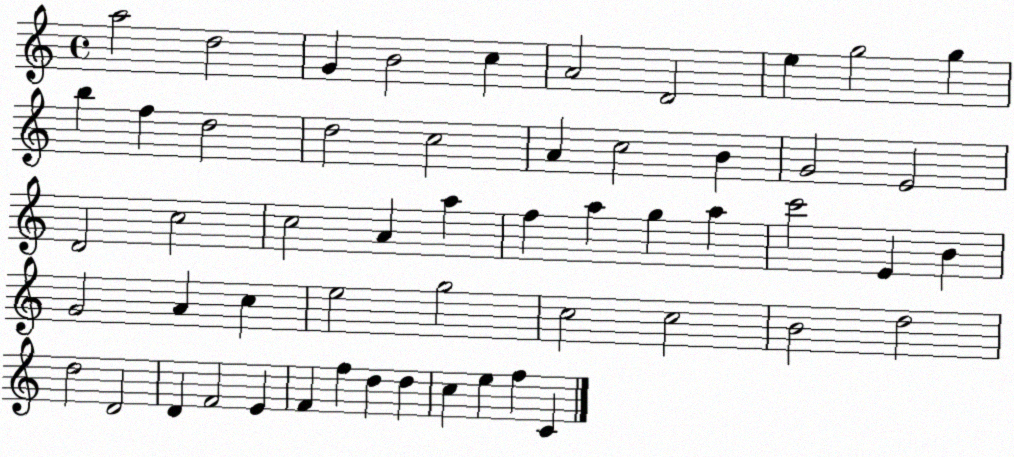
X:1
T:
M:C
L:1/8
K:C
a4 d4 | G2 B4 c2 | A4 D4 | e2 g4 g2 |
b2 f2 d4 | d4 c4 | A2 c4 B2 | G4 E4 |
D4 c4 | c4 A2 a2 | f2 a2 g2 a2 | c'4 E2 B2 |
G4 A2 c2 | e4 g4 | c4 c4 | B4 d4 |
d4 D4 | D2 F4 E2 | F2 f2 d2 d2 | c2 e2 f2 C2 |]